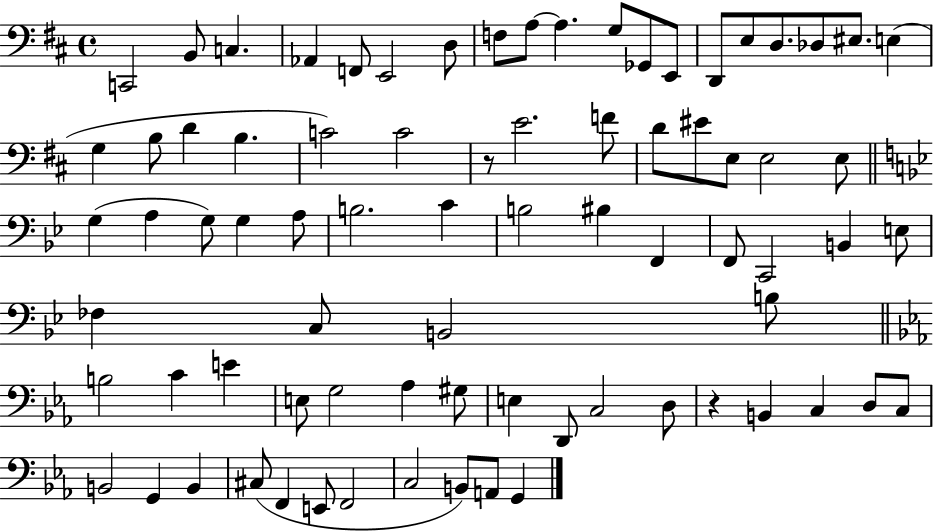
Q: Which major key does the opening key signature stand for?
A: D major